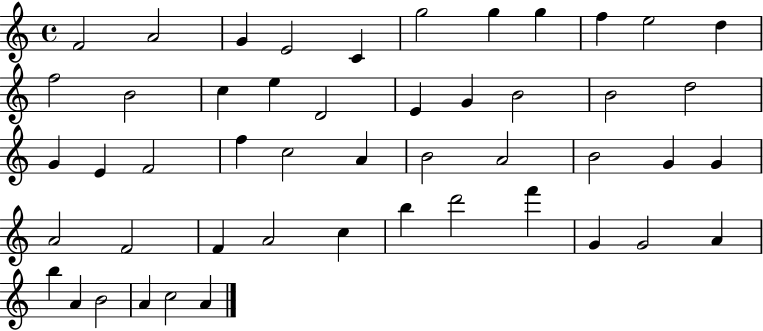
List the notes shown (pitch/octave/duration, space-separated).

F4/h A4/h G4/q E4/h C4/q G5/h G5/q G5/q F5/q E5/h D5/q F5/h B4/h C5/q E5/q D4/h E4/q G4/q B4/h B4/h D5/h G4/q E4/q F4/h F5/q C5/h A4/q B4/h A4/h B4/h G4/q G4/q A4/h F4/h F4/q A4/h C5/q B5/q D6/h F6/q G4/q G4/h A4/q B5/q A4/q B4/h A4/q C5/h A4/q